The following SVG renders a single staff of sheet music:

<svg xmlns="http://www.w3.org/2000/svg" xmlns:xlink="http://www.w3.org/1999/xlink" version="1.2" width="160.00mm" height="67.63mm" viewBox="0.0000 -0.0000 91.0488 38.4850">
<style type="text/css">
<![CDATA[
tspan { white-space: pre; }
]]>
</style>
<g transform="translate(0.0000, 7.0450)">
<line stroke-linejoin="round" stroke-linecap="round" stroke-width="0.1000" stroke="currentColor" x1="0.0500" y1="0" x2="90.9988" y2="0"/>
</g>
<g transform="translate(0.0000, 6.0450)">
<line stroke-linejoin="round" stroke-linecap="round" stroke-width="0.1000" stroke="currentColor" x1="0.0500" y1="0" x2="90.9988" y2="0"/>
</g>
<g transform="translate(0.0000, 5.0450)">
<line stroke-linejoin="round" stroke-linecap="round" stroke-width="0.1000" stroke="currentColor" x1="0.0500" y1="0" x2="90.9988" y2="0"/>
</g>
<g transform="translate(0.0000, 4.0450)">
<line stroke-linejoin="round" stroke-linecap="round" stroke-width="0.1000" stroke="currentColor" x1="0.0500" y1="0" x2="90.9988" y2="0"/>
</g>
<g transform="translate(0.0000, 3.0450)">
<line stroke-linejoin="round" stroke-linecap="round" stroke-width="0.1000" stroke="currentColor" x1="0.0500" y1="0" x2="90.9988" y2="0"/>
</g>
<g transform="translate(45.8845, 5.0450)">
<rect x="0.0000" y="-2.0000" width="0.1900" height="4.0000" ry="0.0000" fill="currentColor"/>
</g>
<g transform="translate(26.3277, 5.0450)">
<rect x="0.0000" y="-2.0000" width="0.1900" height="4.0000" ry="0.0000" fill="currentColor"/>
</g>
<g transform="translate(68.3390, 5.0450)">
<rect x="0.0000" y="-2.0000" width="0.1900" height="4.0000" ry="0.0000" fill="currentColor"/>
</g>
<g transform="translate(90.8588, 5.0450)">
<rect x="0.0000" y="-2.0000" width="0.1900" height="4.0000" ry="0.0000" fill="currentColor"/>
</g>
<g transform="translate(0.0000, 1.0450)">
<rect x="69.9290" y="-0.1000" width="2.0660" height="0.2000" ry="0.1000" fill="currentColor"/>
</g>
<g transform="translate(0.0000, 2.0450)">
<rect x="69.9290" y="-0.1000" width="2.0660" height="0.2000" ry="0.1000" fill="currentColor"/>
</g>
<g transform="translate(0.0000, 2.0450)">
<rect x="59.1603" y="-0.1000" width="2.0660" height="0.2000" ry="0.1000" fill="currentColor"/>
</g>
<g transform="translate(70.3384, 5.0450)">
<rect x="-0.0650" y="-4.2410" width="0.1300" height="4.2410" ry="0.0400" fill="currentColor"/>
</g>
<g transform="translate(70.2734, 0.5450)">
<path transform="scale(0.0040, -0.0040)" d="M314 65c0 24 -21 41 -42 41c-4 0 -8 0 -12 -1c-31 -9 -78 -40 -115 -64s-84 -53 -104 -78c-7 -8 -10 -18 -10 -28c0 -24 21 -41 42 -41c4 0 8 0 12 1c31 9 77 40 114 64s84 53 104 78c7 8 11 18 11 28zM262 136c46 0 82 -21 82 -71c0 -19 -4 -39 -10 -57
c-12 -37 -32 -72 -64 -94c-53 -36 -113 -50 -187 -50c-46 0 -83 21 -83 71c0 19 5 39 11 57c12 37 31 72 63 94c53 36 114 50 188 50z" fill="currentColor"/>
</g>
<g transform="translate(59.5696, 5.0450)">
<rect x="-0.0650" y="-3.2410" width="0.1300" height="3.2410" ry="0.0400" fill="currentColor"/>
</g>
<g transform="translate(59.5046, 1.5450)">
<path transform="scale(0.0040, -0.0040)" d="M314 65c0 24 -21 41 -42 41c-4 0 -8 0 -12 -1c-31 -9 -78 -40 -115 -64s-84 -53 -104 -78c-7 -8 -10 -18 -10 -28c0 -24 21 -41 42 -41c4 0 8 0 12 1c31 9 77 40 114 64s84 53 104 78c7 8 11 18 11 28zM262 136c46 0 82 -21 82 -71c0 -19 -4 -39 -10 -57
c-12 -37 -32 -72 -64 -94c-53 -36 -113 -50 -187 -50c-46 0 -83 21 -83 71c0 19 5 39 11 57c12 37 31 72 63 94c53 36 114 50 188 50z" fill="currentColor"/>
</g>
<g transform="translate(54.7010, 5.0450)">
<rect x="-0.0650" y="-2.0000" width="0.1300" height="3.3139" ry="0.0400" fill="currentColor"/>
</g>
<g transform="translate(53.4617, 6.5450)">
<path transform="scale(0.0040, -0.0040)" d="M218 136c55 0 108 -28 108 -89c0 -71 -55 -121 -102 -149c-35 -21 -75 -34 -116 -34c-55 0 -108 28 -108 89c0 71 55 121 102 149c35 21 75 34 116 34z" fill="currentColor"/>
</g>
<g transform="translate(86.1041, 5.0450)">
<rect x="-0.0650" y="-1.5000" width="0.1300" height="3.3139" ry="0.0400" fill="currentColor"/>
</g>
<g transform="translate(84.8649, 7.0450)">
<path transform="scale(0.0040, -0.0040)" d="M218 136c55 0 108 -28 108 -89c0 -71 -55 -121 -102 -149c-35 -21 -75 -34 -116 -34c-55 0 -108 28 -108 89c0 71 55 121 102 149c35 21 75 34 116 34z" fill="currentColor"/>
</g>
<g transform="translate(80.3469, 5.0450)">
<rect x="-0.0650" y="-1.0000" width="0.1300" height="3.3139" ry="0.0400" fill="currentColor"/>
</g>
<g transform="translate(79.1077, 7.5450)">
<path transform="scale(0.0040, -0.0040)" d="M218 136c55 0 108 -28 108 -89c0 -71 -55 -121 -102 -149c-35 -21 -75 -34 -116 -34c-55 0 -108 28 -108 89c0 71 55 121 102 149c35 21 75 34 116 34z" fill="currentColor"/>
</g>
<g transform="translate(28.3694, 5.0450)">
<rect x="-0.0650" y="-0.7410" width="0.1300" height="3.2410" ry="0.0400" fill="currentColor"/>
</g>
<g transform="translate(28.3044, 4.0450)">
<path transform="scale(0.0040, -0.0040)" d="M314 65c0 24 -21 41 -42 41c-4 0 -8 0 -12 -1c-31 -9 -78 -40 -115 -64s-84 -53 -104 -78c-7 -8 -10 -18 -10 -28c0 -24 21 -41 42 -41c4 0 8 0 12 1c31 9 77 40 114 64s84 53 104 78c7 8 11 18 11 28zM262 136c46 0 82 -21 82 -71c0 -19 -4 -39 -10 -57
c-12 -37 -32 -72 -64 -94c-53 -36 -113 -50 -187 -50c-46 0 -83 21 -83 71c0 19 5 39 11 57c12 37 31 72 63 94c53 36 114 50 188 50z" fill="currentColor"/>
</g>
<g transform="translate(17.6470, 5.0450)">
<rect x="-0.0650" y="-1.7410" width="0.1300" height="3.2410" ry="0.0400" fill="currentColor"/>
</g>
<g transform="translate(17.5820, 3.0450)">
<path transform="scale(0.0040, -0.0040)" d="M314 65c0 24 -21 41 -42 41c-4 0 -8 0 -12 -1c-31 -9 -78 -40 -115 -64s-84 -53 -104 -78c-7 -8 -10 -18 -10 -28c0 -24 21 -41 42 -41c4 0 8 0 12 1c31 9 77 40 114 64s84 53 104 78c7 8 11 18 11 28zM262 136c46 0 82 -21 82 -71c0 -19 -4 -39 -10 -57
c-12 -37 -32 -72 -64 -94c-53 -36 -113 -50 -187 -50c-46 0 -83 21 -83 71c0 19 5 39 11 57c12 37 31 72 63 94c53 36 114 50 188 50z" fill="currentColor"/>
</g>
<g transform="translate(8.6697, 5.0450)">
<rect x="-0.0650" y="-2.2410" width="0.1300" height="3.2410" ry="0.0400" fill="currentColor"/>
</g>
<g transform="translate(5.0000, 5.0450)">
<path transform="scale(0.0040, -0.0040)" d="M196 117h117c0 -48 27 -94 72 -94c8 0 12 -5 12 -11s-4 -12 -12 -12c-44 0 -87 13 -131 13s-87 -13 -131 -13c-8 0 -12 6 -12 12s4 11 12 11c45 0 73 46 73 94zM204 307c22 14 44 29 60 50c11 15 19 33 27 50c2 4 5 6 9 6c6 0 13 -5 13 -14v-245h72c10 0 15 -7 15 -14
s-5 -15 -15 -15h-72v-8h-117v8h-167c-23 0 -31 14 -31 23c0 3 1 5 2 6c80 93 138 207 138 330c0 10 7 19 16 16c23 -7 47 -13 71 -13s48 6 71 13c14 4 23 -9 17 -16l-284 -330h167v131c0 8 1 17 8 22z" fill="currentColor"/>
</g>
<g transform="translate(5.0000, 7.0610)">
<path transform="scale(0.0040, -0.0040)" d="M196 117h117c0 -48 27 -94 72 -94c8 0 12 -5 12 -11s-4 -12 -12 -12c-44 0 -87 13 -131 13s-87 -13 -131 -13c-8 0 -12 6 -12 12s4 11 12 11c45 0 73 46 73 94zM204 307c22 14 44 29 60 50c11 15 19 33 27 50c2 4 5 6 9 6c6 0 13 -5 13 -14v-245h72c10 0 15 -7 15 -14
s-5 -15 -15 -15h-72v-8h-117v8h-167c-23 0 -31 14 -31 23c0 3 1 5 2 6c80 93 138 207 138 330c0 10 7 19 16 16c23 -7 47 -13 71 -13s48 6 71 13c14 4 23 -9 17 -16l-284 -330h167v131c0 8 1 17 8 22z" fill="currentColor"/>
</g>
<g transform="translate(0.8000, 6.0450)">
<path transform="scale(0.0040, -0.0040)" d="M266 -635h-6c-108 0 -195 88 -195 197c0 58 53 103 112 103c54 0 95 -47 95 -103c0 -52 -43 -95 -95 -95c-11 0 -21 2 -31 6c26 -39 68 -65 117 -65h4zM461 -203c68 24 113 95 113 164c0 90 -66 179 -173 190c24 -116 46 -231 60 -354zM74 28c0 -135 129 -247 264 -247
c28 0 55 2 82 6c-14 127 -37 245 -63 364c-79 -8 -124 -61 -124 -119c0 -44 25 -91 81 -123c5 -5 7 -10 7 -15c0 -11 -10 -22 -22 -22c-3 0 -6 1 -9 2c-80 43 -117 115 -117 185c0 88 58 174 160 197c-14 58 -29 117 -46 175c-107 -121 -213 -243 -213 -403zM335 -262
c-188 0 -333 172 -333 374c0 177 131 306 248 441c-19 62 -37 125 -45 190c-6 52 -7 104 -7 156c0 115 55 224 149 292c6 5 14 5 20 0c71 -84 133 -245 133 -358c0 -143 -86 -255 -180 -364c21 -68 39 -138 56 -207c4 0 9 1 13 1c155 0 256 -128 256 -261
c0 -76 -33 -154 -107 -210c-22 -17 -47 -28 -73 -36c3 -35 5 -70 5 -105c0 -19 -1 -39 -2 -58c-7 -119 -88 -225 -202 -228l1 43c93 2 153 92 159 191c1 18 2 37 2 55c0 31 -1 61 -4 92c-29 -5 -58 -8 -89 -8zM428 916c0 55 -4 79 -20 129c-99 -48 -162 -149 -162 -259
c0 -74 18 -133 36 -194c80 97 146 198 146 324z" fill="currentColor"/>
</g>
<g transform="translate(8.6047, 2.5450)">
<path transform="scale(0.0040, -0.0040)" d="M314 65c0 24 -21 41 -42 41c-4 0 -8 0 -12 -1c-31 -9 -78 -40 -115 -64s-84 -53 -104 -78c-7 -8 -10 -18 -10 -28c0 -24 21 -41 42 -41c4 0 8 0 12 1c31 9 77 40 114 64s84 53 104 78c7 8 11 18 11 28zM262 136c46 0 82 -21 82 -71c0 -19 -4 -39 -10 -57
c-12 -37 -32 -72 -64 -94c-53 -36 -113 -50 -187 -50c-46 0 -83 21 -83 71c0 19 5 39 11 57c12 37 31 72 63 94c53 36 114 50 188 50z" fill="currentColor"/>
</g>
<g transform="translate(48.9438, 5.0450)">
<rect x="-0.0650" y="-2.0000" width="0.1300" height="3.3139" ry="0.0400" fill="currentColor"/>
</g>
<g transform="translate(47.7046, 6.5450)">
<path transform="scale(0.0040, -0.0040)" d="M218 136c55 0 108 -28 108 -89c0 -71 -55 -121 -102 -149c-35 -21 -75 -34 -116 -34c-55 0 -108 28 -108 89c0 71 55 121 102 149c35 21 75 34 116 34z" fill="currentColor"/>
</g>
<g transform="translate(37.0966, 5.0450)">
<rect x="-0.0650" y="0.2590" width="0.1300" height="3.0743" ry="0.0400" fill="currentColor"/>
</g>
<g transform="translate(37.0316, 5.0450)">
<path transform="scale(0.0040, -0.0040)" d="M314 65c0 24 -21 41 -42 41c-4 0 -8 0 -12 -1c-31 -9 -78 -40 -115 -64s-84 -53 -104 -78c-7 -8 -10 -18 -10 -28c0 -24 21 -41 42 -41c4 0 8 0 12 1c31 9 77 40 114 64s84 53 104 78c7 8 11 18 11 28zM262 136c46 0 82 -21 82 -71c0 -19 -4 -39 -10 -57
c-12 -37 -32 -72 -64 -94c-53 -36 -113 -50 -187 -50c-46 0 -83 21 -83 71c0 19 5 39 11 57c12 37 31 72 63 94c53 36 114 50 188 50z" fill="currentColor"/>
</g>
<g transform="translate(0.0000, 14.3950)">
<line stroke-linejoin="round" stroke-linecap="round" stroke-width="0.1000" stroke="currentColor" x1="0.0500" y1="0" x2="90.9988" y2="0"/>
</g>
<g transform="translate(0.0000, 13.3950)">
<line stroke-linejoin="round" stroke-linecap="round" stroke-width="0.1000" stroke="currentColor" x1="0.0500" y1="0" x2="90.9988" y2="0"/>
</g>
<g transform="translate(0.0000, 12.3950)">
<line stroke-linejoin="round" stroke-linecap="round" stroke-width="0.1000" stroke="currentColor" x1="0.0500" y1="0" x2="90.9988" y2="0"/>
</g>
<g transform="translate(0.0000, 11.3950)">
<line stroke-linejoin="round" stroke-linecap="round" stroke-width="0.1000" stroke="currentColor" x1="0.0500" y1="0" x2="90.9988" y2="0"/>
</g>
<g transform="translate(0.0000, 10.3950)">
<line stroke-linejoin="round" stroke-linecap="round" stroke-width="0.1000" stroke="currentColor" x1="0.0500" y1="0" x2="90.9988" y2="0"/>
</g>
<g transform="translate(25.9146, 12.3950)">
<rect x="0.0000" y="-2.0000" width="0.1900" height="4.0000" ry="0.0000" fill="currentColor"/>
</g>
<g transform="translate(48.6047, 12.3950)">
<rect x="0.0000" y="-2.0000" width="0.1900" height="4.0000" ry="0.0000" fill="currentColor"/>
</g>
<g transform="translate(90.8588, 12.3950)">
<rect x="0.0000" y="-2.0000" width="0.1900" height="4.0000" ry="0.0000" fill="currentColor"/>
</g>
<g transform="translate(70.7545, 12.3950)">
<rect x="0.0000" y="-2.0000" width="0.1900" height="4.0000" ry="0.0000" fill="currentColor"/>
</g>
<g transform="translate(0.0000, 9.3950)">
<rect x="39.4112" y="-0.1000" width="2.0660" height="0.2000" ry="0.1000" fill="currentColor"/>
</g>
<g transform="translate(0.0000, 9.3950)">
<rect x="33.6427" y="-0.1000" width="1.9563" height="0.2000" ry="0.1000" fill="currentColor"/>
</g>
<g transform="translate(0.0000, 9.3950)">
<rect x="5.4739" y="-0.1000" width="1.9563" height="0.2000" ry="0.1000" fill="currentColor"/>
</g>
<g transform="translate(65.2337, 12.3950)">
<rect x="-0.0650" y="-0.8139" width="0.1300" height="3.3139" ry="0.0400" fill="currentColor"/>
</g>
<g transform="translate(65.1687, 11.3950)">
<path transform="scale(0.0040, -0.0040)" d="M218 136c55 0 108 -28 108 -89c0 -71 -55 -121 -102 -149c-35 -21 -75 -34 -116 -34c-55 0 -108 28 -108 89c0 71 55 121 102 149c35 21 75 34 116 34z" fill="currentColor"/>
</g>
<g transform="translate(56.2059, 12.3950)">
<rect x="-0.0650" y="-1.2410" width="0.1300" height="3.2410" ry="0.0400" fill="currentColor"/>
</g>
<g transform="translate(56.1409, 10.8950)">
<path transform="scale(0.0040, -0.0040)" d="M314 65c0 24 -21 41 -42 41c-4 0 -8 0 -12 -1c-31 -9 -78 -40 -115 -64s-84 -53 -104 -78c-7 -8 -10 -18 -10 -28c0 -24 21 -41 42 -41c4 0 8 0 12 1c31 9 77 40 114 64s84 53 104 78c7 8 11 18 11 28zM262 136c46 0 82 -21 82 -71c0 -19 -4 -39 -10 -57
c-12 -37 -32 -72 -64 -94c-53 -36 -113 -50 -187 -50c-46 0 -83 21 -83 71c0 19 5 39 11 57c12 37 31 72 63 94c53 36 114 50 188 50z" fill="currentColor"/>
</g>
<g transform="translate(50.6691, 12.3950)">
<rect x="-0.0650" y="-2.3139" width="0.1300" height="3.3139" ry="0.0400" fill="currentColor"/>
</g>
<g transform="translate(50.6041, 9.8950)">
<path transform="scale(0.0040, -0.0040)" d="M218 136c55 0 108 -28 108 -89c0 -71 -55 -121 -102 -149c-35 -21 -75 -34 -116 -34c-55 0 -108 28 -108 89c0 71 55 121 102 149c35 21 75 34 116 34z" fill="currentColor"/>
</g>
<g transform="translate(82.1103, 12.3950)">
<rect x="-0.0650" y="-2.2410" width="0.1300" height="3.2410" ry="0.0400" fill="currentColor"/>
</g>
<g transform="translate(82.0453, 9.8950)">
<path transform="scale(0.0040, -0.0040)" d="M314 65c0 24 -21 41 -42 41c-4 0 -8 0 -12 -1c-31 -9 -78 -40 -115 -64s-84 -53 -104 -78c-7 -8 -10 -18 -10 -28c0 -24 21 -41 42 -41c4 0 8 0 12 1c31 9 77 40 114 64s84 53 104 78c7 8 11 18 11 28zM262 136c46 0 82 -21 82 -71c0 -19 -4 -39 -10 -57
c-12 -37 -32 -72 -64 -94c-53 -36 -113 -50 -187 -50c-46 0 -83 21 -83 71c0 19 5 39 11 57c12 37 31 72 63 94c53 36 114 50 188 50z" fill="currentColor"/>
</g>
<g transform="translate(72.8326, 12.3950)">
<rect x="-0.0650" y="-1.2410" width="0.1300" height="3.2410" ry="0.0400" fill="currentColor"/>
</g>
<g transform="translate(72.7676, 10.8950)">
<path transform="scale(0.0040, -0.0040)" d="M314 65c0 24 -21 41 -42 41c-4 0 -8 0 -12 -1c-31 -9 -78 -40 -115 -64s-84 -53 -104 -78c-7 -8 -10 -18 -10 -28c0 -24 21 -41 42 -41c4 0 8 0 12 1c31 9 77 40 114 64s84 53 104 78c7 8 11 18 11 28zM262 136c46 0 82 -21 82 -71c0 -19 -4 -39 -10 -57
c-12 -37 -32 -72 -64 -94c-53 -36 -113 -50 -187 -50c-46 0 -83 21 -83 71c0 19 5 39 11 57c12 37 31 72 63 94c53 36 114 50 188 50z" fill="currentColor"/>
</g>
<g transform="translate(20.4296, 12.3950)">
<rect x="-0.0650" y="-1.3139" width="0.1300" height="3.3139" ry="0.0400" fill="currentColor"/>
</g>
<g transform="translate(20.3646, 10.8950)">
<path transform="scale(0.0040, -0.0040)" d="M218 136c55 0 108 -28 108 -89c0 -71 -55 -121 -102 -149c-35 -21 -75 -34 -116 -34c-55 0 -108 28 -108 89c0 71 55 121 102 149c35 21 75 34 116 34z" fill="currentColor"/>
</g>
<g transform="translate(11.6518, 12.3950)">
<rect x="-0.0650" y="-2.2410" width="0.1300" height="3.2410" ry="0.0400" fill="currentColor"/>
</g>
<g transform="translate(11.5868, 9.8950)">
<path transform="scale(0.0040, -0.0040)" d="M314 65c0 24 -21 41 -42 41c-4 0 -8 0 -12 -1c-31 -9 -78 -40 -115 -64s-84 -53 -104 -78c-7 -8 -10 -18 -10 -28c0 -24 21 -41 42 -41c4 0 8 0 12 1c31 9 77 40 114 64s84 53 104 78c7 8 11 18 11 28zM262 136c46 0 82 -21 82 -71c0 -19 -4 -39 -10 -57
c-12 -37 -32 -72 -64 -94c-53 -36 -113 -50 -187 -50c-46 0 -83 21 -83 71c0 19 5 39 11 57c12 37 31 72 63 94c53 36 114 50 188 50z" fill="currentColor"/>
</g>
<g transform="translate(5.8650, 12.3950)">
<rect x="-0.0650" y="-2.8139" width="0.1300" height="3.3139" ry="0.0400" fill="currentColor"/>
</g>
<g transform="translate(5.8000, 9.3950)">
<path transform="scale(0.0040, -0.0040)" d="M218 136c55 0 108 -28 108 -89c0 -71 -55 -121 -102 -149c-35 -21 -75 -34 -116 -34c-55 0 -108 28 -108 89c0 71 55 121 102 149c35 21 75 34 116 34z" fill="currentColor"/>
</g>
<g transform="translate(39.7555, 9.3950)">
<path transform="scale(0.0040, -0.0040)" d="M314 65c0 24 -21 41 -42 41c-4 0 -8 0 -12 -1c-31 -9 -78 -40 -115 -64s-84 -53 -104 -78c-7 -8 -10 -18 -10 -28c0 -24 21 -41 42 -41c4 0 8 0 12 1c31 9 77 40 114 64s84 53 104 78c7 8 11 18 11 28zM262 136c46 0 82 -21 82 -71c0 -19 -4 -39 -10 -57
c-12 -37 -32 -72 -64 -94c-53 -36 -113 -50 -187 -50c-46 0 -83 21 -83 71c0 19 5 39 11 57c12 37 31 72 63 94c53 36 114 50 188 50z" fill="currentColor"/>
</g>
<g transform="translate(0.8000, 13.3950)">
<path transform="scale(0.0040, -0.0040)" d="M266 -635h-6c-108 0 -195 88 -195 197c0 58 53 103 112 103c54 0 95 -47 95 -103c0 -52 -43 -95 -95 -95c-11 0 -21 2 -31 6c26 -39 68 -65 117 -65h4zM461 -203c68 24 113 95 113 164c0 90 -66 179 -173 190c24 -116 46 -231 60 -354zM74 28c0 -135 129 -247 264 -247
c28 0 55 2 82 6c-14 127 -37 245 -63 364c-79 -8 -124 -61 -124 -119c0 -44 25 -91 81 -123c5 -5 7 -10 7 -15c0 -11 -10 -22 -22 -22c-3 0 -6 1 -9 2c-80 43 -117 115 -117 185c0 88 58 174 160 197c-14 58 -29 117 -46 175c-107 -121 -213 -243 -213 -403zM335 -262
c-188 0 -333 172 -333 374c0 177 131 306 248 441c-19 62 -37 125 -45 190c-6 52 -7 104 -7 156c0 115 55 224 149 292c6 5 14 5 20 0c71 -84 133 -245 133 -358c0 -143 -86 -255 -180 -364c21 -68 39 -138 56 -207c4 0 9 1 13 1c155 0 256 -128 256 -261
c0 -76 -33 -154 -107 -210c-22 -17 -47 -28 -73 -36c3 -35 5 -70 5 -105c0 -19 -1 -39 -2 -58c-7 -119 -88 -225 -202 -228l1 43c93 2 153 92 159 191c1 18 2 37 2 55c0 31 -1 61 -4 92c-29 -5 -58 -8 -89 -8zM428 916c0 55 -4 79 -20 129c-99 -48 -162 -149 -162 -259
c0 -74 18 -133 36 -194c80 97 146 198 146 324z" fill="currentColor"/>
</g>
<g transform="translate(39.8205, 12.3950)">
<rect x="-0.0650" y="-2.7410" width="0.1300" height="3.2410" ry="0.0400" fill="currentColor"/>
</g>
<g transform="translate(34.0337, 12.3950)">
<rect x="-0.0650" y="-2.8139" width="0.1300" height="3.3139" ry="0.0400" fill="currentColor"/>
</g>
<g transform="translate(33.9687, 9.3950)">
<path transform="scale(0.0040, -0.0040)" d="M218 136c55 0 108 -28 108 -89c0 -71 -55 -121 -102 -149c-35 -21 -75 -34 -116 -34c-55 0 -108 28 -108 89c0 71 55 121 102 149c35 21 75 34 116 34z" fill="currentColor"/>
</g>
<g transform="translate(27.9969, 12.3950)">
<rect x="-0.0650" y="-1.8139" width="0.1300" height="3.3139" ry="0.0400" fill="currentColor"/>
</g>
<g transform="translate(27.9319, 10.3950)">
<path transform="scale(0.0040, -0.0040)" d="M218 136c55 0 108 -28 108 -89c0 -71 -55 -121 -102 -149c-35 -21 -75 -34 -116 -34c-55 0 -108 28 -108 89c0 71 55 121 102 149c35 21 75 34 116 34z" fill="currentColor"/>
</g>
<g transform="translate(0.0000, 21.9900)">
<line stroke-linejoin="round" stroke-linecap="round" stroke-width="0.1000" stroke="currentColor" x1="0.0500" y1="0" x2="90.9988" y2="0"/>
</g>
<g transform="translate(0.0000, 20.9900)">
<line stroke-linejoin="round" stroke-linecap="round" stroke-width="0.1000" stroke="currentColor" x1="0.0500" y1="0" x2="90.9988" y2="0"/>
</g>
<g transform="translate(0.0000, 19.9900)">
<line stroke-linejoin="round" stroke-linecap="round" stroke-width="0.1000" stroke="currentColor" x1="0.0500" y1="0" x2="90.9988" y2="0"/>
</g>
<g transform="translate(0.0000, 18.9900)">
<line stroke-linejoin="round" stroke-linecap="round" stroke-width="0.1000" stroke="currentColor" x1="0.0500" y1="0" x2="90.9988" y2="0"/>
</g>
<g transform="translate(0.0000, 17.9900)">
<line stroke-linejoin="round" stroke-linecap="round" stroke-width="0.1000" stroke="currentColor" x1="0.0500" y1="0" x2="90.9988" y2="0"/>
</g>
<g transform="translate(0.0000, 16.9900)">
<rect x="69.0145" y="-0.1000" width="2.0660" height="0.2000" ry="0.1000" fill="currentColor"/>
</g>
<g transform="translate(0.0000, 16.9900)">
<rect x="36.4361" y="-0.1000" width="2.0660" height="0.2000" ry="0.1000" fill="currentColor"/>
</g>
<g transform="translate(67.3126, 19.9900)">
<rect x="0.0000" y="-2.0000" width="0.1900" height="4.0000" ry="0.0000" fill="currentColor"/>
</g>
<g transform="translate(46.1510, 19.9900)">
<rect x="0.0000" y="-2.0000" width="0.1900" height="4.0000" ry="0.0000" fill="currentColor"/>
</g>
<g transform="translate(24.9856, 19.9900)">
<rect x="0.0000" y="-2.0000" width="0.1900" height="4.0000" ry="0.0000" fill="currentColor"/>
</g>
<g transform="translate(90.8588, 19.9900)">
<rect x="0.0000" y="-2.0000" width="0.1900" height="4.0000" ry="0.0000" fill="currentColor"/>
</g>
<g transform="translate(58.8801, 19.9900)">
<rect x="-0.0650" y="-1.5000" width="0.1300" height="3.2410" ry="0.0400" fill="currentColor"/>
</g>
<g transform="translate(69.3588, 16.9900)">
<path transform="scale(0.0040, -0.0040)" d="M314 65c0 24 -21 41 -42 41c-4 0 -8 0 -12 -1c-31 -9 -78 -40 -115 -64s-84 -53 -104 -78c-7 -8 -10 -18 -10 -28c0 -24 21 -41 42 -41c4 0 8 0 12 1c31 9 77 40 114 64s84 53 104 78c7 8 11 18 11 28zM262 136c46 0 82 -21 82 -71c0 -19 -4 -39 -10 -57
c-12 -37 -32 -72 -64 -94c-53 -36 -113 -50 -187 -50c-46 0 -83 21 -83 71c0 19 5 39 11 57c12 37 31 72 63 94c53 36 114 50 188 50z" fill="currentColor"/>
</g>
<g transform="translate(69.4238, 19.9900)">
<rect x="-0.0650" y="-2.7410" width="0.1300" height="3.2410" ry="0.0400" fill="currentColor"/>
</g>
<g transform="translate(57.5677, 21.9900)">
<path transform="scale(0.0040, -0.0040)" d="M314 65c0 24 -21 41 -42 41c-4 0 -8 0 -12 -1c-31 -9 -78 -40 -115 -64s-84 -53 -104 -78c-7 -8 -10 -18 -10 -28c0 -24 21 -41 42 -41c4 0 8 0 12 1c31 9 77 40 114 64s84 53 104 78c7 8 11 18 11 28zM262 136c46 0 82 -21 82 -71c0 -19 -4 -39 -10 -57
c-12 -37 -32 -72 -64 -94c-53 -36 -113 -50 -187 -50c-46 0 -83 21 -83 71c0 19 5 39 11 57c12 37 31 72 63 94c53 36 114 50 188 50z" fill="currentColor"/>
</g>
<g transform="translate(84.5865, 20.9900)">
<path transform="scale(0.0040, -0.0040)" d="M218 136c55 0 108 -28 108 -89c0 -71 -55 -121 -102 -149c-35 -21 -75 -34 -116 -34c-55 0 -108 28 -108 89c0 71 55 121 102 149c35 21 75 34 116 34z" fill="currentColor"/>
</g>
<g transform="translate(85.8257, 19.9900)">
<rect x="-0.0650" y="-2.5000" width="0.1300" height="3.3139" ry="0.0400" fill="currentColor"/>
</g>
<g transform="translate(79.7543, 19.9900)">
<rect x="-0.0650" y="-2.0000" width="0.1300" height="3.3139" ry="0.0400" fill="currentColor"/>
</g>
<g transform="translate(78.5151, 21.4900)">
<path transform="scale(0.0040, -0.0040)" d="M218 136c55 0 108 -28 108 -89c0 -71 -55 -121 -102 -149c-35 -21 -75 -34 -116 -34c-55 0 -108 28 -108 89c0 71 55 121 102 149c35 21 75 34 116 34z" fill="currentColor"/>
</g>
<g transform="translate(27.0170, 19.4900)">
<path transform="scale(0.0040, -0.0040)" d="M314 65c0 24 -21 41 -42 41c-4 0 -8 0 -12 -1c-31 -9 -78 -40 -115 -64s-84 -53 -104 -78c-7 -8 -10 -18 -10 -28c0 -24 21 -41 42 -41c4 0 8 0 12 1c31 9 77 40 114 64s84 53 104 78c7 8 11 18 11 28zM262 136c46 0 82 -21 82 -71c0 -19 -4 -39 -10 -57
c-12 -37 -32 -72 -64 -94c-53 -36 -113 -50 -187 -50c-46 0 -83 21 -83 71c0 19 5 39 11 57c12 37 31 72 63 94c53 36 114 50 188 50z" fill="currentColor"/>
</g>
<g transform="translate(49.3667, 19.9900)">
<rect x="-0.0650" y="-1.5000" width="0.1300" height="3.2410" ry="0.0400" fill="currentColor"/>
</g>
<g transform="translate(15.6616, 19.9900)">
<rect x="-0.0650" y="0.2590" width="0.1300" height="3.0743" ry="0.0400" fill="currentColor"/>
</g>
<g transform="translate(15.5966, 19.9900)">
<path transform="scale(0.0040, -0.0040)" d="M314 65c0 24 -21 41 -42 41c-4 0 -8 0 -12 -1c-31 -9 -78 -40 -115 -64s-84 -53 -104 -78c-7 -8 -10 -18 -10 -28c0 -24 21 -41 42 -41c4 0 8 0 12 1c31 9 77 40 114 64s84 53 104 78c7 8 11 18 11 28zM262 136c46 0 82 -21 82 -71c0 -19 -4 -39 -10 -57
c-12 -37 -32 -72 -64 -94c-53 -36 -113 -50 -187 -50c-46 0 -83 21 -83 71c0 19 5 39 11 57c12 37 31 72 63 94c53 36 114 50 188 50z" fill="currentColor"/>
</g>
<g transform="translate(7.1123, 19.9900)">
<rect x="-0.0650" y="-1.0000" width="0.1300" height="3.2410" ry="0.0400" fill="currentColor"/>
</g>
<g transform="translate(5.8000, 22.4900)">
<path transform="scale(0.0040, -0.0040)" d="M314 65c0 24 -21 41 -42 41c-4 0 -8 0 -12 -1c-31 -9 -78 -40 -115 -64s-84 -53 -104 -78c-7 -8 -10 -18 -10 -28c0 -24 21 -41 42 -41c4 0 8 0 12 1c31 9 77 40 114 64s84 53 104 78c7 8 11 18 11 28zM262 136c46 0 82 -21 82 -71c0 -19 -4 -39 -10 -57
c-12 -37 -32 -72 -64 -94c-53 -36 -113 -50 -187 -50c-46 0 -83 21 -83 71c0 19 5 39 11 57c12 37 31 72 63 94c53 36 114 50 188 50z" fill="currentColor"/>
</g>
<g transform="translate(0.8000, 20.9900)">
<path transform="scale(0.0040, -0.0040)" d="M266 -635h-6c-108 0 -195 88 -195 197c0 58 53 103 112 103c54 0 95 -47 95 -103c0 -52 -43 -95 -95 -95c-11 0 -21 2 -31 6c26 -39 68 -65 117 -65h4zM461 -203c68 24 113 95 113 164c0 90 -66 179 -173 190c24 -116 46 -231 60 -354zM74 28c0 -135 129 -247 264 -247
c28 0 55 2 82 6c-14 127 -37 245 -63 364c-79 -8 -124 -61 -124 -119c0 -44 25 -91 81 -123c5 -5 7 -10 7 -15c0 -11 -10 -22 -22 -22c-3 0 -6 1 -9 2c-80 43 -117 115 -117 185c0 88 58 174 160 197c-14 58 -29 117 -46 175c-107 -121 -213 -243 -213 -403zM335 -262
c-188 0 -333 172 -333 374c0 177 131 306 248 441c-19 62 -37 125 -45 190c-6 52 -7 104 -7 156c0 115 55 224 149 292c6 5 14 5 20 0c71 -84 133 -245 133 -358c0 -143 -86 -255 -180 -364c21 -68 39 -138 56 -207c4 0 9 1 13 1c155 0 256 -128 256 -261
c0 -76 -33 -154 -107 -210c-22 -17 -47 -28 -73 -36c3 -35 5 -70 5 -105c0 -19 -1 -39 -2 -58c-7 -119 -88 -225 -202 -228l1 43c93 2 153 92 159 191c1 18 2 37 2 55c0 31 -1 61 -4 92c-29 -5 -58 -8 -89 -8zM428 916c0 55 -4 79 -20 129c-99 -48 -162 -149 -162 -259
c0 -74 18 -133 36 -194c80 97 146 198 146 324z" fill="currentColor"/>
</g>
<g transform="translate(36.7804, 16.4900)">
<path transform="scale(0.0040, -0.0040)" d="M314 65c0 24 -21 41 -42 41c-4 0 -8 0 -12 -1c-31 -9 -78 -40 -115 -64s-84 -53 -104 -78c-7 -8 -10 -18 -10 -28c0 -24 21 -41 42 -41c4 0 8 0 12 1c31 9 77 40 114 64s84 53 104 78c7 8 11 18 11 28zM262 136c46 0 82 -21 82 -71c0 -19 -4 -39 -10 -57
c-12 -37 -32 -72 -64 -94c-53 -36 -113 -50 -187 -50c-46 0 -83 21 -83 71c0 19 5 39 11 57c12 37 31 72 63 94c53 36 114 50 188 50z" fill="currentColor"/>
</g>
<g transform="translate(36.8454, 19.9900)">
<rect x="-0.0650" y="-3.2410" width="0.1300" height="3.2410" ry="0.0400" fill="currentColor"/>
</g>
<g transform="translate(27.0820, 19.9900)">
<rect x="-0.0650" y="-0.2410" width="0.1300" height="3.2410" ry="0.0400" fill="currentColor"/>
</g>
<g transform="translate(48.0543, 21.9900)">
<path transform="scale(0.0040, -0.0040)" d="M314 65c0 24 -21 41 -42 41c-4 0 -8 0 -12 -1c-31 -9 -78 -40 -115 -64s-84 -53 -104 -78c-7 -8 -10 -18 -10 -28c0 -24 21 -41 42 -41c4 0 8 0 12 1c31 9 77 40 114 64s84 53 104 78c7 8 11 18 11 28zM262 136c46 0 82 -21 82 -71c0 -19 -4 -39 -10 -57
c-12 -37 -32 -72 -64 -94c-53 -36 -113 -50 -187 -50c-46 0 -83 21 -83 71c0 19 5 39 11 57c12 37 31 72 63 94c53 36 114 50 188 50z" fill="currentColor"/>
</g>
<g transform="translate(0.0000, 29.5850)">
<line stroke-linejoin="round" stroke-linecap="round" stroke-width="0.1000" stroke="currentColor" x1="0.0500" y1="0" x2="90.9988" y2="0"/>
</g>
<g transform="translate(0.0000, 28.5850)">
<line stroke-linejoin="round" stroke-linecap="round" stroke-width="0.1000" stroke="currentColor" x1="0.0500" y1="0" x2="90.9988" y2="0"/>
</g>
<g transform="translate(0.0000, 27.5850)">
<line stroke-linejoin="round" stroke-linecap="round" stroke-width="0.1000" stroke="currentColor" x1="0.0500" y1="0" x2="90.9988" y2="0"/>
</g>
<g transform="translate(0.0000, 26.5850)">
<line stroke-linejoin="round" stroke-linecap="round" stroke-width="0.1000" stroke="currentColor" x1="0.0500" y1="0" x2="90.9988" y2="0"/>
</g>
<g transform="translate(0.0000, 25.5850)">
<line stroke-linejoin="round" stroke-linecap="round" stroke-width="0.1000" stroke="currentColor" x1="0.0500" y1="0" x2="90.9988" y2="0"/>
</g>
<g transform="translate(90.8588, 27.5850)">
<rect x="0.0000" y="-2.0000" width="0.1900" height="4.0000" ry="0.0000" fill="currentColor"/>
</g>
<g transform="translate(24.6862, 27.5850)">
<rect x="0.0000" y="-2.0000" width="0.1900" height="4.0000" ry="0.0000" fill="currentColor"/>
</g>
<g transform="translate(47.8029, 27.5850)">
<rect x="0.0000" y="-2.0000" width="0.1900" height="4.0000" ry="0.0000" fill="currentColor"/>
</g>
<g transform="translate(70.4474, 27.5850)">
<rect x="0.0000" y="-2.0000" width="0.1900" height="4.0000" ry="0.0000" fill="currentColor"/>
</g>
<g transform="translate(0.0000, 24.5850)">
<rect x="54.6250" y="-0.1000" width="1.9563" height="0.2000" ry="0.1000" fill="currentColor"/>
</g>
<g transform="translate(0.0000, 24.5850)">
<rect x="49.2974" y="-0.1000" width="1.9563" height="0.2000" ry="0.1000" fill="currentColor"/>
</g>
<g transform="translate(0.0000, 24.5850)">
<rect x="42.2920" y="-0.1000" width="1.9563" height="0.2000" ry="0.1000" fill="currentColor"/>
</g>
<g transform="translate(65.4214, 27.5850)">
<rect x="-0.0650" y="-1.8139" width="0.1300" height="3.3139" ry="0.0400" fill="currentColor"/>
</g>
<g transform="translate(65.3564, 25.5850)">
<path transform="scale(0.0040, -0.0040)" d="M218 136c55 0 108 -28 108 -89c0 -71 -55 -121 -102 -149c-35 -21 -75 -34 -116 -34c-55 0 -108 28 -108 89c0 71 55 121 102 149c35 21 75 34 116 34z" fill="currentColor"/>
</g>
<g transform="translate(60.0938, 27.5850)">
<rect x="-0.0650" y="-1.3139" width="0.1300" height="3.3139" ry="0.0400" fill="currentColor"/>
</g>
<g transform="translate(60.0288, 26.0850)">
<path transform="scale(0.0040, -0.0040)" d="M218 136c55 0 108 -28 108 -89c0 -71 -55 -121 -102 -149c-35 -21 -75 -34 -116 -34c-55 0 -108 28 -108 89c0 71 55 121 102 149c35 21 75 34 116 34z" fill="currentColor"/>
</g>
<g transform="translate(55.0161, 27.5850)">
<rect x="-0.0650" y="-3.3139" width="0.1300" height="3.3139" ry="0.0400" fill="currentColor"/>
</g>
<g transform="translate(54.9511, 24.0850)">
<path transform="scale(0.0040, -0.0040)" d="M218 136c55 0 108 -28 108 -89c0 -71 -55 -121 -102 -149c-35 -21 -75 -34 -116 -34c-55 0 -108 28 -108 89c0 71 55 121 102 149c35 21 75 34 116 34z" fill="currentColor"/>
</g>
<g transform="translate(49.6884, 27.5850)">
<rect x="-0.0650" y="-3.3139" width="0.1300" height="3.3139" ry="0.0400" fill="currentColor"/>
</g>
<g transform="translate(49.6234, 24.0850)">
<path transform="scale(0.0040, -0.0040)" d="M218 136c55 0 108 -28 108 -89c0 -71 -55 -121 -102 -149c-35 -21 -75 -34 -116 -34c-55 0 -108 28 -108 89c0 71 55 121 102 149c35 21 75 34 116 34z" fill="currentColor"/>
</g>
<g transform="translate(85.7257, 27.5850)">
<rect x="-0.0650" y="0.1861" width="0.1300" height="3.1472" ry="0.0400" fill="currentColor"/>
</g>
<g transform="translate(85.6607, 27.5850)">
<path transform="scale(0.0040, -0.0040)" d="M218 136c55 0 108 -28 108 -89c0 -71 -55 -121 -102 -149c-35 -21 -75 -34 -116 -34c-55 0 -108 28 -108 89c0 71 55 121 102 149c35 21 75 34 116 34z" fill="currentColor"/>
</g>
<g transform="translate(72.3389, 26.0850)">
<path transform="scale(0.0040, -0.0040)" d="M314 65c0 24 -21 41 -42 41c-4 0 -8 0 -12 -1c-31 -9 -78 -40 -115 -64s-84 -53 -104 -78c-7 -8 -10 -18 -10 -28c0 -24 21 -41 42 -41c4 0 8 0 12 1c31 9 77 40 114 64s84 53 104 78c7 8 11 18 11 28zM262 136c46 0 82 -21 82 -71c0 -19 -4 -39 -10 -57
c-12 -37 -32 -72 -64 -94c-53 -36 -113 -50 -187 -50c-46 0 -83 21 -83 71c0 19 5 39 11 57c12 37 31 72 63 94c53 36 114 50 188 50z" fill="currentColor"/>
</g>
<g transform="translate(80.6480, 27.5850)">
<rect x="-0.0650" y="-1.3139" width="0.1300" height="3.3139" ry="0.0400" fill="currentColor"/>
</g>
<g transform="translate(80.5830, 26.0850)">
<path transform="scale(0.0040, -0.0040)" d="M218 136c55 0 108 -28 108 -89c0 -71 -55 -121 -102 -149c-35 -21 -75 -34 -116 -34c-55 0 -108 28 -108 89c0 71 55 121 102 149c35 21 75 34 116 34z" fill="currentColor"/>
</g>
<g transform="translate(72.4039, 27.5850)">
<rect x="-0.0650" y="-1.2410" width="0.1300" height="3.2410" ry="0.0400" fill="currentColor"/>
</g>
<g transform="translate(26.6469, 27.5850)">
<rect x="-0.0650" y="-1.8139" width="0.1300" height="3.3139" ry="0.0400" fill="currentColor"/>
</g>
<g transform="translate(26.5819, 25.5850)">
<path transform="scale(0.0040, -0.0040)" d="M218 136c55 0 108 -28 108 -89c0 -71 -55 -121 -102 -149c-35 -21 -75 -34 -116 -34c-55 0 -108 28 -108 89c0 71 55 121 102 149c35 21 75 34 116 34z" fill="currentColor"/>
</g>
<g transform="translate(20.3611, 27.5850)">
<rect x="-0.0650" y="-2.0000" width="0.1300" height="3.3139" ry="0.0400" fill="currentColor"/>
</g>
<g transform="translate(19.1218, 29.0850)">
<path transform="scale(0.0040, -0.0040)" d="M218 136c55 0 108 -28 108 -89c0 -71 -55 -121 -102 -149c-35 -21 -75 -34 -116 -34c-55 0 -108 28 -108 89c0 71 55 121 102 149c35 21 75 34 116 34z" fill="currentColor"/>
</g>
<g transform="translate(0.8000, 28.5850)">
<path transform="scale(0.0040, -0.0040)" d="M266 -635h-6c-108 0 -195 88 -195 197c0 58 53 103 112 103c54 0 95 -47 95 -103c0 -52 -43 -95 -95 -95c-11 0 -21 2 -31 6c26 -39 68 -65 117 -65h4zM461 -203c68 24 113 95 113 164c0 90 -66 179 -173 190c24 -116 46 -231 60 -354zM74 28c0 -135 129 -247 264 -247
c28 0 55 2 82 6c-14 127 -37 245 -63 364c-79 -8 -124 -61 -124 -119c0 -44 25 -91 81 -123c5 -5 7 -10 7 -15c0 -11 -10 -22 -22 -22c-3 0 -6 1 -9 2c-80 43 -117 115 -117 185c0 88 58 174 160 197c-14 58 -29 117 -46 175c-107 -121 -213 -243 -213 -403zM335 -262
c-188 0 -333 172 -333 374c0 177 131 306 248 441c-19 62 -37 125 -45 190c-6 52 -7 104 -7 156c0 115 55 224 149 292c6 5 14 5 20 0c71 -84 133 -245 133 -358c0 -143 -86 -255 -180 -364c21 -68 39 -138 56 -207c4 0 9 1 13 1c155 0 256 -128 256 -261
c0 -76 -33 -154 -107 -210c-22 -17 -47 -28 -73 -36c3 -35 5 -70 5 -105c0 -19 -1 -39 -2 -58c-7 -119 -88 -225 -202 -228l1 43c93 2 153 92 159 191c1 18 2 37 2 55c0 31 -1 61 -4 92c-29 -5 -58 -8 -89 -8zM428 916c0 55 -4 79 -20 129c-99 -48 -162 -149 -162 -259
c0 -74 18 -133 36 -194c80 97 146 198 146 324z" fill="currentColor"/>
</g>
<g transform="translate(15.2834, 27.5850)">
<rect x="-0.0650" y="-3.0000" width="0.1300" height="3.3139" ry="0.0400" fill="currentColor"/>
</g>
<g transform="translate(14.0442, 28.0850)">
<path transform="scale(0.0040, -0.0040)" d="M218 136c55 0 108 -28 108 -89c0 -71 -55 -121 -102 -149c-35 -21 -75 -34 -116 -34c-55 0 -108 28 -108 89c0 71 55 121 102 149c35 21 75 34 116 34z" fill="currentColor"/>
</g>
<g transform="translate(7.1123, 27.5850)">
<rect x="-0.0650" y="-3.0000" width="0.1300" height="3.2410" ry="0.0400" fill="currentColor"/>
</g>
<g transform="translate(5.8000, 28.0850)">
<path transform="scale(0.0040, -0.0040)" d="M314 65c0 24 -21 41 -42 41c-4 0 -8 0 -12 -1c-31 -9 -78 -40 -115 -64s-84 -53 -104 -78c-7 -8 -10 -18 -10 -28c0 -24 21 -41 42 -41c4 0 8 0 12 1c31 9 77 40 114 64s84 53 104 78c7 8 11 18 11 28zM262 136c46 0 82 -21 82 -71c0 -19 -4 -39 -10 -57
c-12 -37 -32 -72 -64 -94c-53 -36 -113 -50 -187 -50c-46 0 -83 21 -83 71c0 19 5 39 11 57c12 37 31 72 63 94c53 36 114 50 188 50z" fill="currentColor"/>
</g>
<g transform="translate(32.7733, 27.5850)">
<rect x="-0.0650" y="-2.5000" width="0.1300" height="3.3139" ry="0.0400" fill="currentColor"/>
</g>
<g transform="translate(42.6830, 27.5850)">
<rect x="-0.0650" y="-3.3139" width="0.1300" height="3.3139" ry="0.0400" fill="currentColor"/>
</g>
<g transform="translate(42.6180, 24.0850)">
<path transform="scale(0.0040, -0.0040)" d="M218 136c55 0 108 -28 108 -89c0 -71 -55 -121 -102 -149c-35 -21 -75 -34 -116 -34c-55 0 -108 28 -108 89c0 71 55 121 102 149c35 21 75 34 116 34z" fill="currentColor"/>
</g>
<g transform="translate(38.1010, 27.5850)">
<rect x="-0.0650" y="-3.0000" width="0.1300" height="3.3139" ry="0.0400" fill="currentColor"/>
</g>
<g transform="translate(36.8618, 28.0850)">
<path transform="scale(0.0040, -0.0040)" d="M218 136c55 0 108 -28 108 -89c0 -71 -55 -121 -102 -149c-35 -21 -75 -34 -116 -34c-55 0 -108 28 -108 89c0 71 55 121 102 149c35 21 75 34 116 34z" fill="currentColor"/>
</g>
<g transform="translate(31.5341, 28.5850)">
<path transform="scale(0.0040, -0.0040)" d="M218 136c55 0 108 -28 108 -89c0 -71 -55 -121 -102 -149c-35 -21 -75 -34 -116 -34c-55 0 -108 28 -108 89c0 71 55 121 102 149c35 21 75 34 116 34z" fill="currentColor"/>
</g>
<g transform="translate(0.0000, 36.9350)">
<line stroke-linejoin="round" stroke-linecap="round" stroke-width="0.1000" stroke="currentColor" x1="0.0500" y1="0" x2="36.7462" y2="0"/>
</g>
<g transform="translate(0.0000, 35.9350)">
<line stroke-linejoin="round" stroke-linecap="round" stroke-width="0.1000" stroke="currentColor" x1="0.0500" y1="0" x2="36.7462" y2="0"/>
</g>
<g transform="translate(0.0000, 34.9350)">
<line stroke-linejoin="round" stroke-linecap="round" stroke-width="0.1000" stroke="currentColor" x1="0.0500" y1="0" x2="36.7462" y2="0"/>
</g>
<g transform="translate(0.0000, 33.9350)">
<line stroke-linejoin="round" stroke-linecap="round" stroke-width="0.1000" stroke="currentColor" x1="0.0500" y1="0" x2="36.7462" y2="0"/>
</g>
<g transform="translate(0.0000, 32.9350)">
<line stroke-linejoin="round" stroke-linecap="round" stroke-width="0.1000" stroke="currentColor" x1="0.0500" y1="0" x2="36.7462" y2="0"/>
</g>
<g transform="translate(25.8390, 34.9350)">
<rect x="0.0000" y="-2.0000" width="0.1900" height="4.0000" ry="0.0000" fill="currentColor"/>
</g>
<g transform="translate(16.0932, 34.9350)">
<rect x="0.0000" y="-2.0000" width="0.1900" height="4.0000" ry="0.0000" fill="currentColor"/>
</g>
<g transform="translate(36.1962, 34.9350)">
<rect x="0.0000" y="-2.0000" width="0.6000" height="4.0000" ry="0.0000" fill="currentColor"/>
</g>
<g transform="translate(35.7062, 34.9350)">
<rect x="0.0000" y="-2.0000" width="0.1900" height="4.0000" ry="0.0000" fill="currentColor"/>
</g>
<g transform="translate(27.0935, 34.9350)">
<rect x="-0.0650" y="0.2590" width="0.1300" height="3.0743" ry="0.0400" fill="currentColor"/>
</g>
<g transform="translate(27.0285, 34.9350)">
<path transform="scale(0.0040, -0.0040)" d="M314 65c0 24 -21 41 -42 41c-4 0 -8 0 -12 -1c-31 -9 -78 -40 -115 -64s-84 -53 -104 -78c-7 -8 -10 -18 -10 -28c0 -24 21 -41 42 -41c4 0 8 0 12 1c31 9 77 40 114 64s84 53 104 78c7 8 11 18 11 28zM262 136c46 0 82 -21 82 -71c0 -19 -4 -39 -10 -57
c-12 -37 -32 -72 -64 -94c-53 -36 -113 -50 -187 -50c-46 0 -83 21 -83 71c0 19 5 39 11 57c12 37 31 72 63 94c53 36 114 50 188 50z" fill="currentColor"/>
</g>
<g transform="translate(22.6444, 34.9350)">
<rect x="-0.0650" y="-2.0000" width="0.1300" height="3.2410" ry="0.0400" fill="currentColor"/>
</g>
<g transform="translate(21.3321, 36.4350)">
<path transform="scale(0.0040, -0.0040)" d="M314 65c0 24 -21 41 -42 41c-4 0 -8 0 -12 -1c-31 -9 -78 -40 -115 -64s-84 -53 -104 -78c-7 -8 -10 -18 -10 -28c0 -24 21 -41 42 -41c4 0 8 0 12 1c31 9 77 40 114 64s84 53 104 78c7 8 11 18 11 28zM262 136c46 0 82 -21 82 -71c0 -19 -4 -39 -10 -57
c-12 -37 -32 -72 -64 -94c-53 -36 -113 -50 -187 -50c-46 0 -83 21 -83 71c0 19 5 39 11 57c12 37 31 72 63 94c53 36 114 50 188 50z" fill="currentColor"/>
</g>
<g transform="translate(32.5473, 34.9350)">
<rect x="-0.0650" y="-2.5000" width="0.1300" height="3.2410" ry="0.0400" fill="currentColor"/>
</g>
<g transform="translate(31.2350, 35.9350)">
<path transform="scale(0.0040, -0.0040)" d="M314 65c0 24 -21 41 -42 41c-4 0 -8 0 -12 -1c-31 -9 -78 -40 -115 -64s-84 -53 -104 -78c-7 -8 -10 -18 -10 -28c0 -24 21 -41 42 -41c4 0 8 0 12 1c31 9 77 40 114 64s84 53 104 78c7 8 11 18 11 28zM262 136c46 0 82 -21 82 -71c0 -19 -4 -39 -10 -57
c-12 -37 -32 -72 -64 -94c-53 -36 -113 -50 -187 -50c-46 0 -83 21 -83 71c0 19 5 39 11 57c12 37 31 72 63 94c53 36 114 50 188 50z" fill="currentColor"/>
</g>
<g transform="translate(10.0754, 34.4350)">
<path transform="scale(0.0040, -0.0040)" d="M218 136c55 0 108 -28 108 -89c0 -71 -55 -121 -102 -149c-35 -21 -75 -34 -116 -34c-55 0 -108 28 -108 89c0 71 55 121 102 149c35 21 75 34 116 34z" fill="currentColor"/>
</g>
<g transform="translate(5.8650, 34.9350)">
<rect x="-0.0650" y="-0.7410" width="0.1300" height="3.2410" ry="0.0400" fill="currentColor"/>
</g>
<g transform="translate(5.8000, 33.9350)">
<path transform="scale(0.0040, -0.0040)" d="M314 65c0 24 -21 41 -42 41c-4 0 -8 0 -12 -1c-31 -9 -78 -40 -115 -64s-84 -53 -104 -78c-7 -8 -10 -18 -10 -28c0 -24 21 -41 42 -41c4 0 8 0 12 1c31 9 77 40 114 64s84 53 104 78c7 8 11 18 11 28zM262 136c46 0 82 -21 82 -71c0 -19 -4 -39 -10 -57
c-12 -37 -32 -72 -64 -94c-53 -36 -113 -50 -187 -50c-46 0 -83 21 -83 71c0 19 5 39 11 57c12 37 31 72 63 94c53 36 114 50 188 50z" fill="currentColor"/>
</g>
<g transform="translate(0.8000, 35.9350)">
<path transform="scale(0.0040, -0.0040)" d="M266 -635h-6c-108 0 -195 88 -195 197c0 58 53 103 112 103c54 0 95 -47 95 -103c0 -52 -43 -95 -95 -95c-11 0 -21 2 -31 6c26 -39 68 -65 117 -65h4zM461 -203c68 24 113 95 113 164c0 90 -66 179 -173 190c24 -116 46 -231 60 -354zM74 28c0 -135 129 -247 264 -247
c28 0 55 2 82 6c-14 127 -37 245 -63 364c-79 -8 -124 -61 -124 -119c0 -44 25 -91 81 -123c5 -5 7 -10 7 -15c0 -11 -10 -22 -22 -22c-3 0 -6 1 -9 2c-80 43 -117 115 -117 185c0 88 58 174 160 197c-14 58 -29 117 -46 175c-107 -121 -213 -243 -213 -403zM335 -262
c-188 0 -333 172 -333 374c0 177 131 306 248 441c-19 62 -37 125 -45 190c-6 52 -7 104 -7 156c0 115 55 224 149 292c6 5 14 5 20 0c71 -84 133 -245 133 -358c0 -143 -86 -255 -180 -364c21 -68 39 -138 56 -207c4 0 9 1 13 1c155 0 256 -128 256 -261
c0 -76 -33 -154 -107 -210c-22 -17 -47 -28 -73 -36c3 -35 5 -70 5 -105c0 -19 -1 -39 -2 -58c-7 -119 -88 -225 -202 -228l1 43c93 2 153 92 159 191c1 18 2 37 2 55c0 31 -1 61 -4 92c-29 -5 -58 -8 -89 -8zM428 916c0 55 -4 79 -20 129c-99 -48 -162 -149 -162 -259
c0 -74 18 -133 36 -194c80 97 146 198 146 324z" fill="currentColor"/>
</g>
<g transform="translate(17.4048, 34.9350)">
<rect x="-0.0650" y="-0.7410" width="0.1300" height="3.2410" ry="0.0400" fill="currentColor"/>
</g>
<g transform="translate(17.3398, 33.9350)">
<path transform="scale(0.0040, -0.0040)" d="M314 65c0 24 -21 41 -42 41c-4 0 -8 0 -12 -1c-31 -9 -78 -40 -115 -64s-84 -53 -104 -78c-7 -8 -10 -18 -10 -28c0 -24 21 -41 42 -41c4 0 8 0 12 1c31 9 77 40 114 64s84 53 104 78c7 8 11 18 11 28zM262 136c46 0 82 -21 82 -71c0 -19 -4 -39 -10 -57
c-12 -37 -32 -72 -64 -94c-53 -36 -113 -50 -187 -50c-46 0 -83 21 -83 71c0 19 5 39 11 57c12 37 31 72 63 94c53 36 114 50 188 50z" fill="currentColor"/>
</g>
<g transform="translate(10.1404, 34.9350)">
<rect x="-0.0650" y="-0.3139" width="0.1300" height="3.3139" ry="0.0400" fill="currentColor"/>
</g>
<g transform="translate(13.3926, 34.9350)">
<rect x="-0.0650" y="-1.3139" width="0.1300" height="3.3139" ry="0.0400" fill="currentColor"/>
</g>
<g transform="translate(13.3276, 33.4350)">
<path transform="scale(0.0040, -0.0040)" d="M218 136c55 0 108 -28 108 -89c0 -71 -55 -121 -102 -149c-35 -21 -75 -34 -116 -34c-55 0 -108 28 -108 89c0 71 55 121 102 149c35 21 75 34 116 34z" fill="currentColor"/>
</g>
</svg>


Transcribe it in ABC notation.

X:1
T:
M:4/4
L:1/8
K:C
g4 f4 | d4 B4 | F2 F2 b4 | d'4 D2 E2 |
a2 g4 e2 | f2 a2 a4 | g2 e4 d2 | e4 g4 |
D4 B4 | c4 b4 | E4 E4 | a4 F2 G2 |
A4 A2 F2 | f2 G2 A2 b2 | b2 b2 e2 f2 | e4 e2 B2 |
d4 c2 e2 | d4 F4 | B4 G4 |]